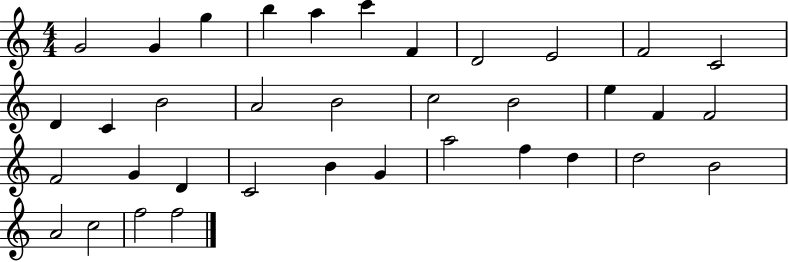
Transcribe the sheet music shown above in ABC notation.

X:1
T:
M:4/4
L:1/8
K:C
G4 G2 g2 | b2 a2 c'2 F2 | D4 E4 | F4 C4 |
D2 C2 B4 | A4 B4 | c4 B4 | e2 F2 F4 |
F4 G2 D2 | C4 B2 G2 | a4 f2 d2 | d4 B4 |
A4 c4 | f4 f4 |]